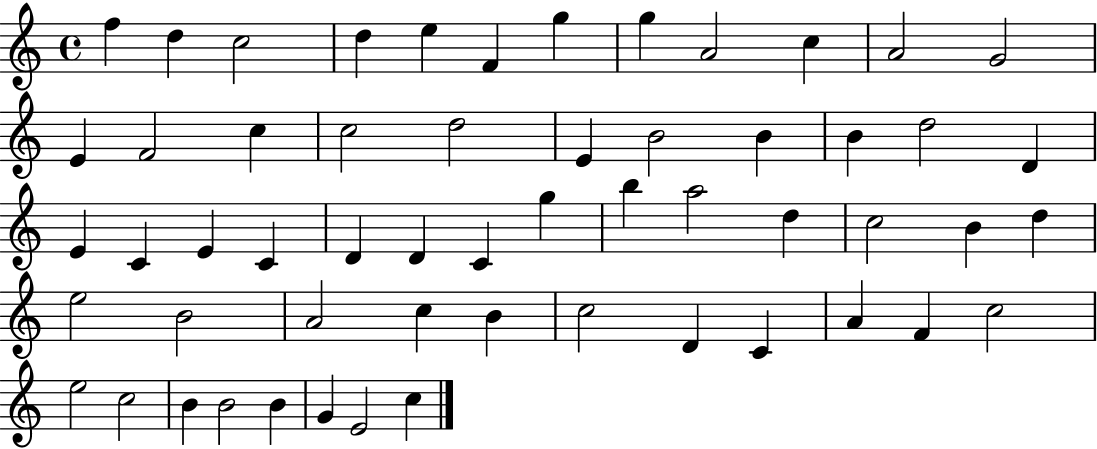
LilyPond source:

{
  \clef treble
  \time 4/4
  \defaultTimeSignature
  \key c \major
  f''4 d''4 c''2 | d''4 e''4 f'4 g''4 | g''4 a'2 c''4 | a'2 g'2 | \break e'4 f'2 c''4 | c''2 d''2 | e'4 b'2 b'4 | b'4 d''2 d'4 | \break e'4 c'4 e'4 c'4 | d'4 d'4 c'4 g''4 | b''4 a''2 d''4 | c''2 b'4 d''4 | \break e''2 b'2 | a'2 c''4 b'4 | c''2 d'4 c'4 | a'4 f'4 c''2 | \break e''2 c''2 | b'4 b'2 b'4 | g'4 e'2 c''4 | \bar "|."
}